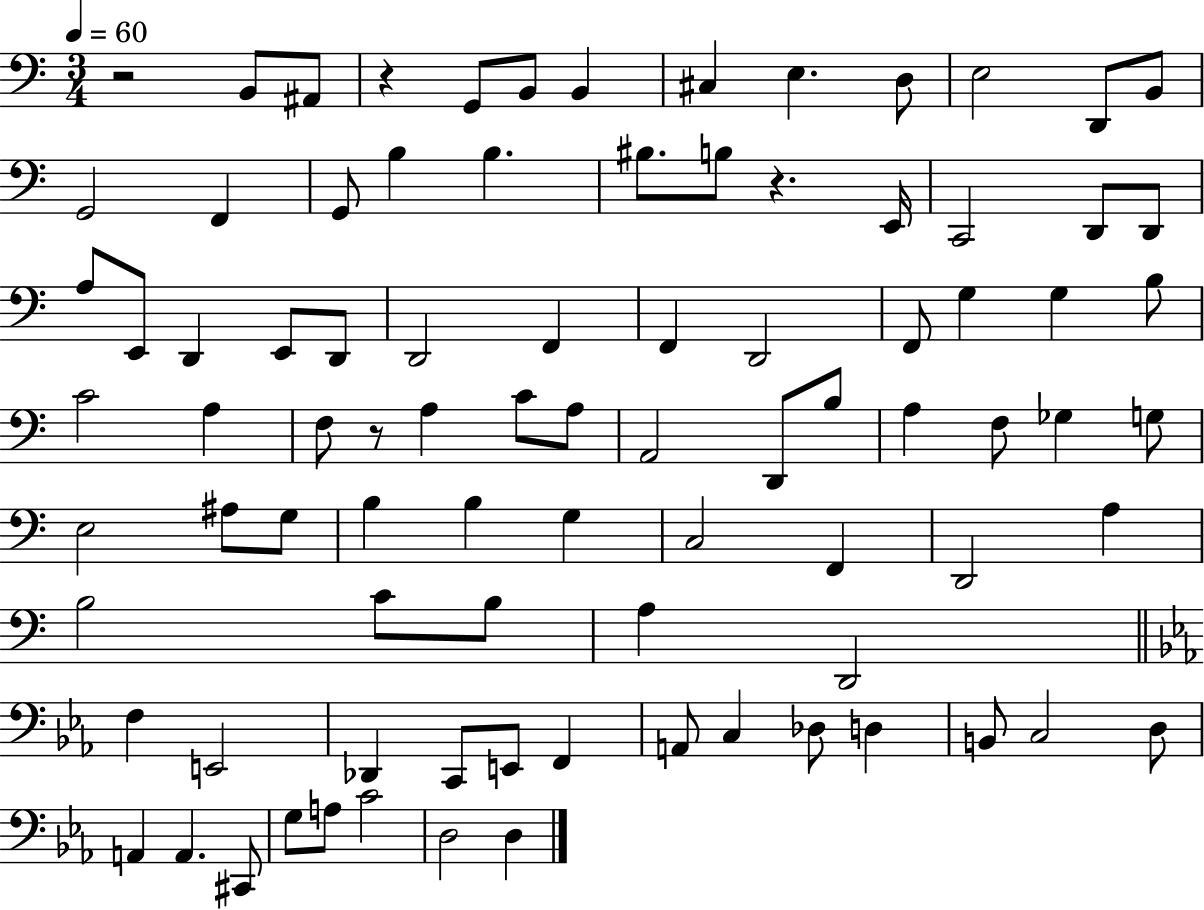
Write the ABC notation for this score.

X:1
T:
M:3/4
L:1/8
Q:1/4=60
K:C clef=bass
z4 B,, ^A,, | z2 G,, B,, B,,2 | ^C,2 E,3 D, | E,4 D,, B,, |
G,,4 F,,2 | G,, B,2 B,3 | ^B,3/2 =B, z3 E,,/2 | C,,4 D,, D,, |
A, E,, D,,2 E,, D,, | D,,4 F,,2 | F,,2 D,,4 | F,, G,2 G,2 B, |
C4 A,2 | F, z A,2 C A, | A,,4 D,, B, | A,2 F, _G,2 =G, |
E,4 ^A, G, | B,2 B,2 G,2 | C,4 F,,2 | D,,4 A,2 |
B,4 C B, | A,2 D,,4 ||
K:Eb clef=bass
F,2 =E,,4 | _D,,2 C,, =E,, F,,2 | =A,, C,2 _D, =D,2 | =B,, C,4 D, |
=A,,2 =A,,3 ^C,, | G, =A, C4 | D,4 D,2 |]